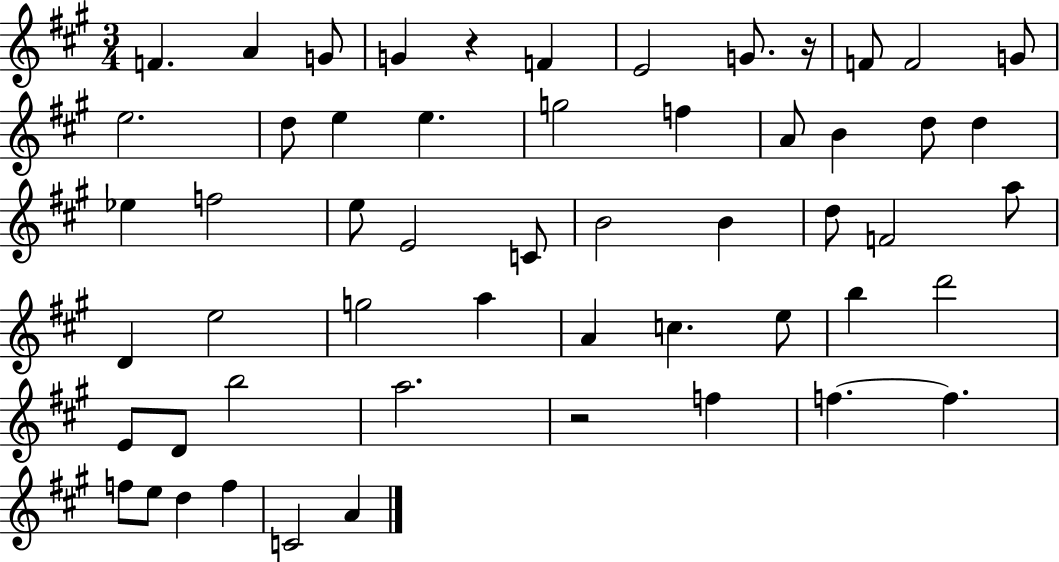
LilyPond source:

{
  \clef treble
  \numericTimeSignature
  \time 3/4
  \key a \major
  f'4. a'4 g'8 | g'4 r4 f'4 | e'2 g'8. r16 | f'8 f'2 g'8 | \break e''2. | d''8 e''4 e''4. | g''2 f''4 | a'8 b'4 d''8 d''4 | \break ees''4 f''2 | e''8 e'2 c'8 | b'2 b'4 | d''8 f'2 a''8 | \break d'4 e''2 | g''2 a''4 | a'4 c''4. e''8 | b''4 d'''2 | \break e'8 d'8 b''2 | a''2. | r2 f''4 | f''4.~ f''4. | \break f''8 e''8 d''4 f''4 | c'2 a'4 | \bar "|."
}